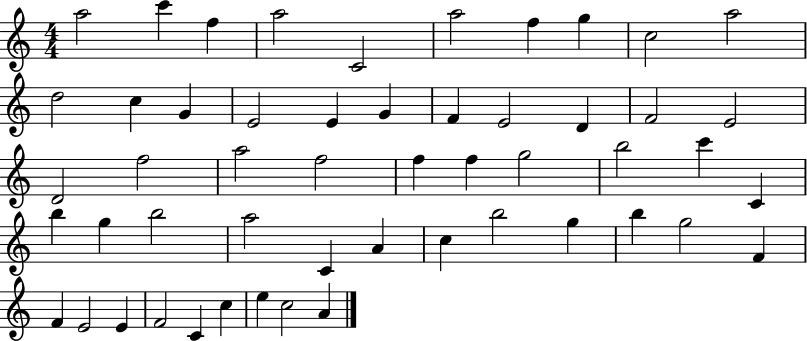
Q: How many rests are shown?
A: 0